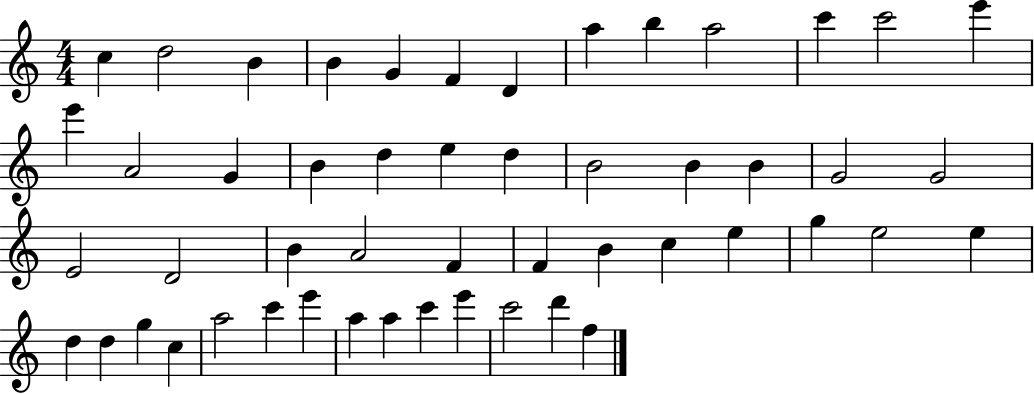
{
  \clef treble
  \numericTimeSignature
  \time 4/4
  \key c \major
  c''4 d''2 b'4 | b'4 g'4 f'4 d'4 | a''4 b''4 a''2 | c'''4 c'''2 e'''4 | \break e'''4 a'2 g'4 | b'4 d''4 e''4 d''4 | b'2 b'4 b'4 | g'2 g'2 | \break e'2 d'2 | b'4 a'2 f'4 | f'4 b'4 c''4 e''4 | g''4 e''2 e''4 | \break d''4 d''4 g''4 c''4 | a''2 c'''4 e'''4 | a''4 a''4 c'''4 e'''4 | c'''2 d'''4 f''4 | \break \bar "|."
}